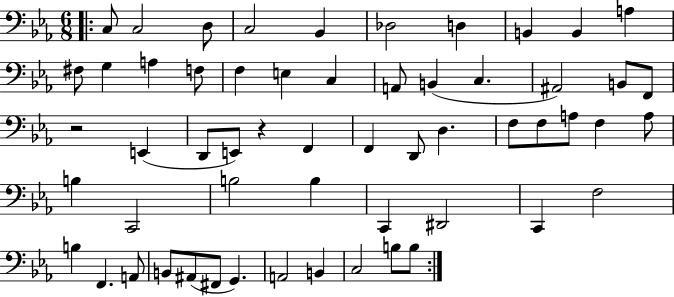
X:1
T:
M:6/8
L:1/8
K:Eb clef=bass
|: C, C,4 D, | C,4 B,,2 | _D,4 =D,2 | =B,,2 =B,,2 =A,2 |
^F, G,2 =A,2 =F, | F,2 =E,2 C,2 | =A,, (=B,,2 C,3 | ^A,,4) =B,, F,, |
z4 (=E,,2 | D,, =E,,) z2 F,,2 | F,,2 D,, D,3 | F, F, =A, F,2 =A, |
=B,2 C,,4 | =B,4 =B,2 | C,,2 ^D,,4 | C,,2 F,4 |
=B,2 F,,3 =A,, | =B,, (^A,, ^F,, G,,3) | =A,,4 =B,,2 | C,4 =B, =B, :|